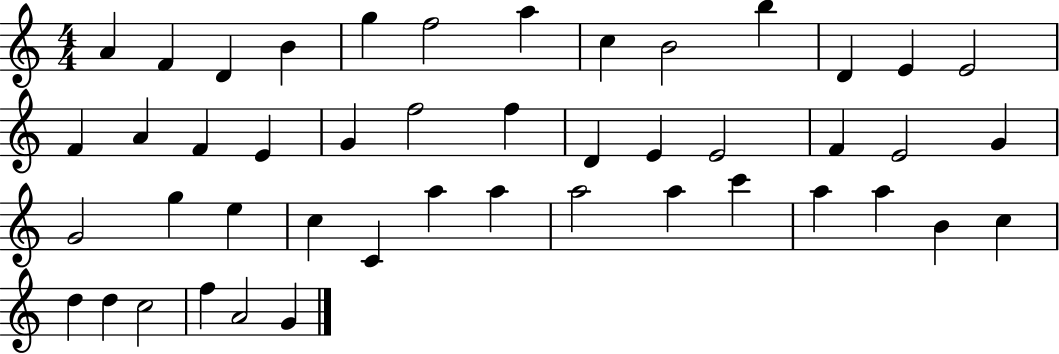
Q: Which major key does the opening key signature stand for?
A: C major